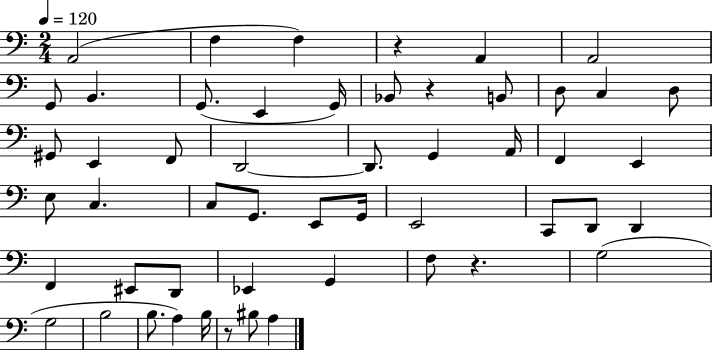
A2/h F3/q F3/q R/q A2/q A2/h G2/e B2/q. G2/e. E2/q G2/s Bb2/e R/q B2/e D3/e C3/q D3/e G#2/e E2/q F2/e D2/h D2/e. G2/q A2/s F2/q E2/q E3/e C3/q. C3/e G2/e. E2/e G2/s E2/h C2/e D2/e D2/q F2/q E#2/e D2/e Eb2/q G2/q F3/e R/q. G3/h G3/h B3/h B3/e. A3/q B3/s R/e B#3/e A3/q